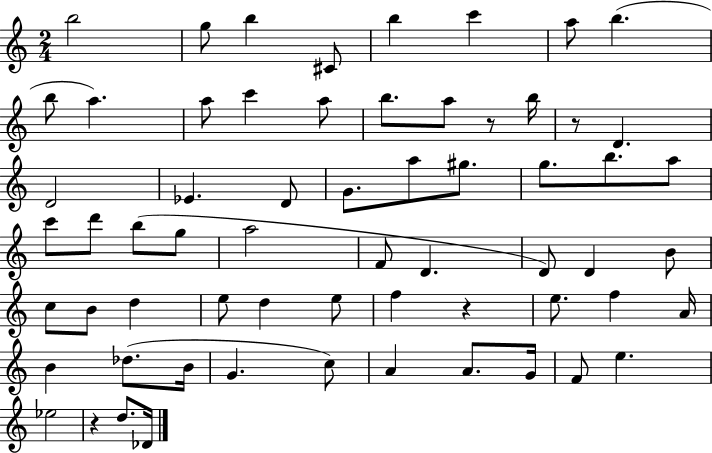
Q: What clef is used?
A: treble